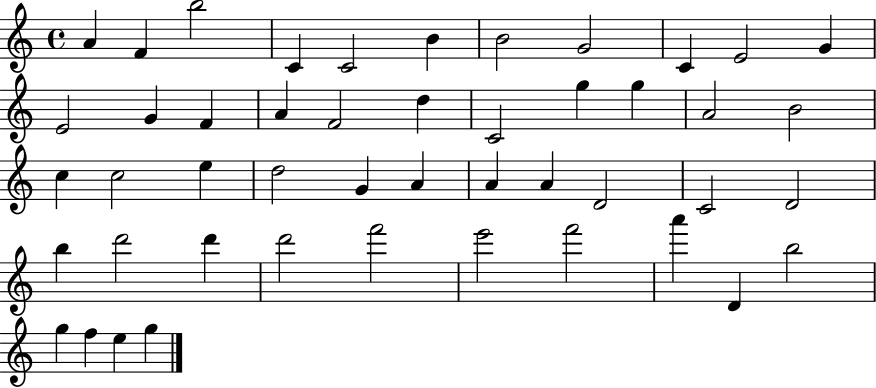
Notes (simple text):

A4/q F4/q B5/h C4/q C4/h B4/q B4/h G4/h C4/q E4/h G4/q E4/h G4/q F4/q A4/q F4/h D5/q C4/h G5/q G5/q A4/h B4/h C5/q C5/h E5/q D5/h G4/q A4/q A4/q A4/q D4/h C4/h D4/h B5/q D6/h D6/q D6/h F6/h E6/h F6/h A6/q D4/q B5/h G5/q F5/q E5/q G5/q